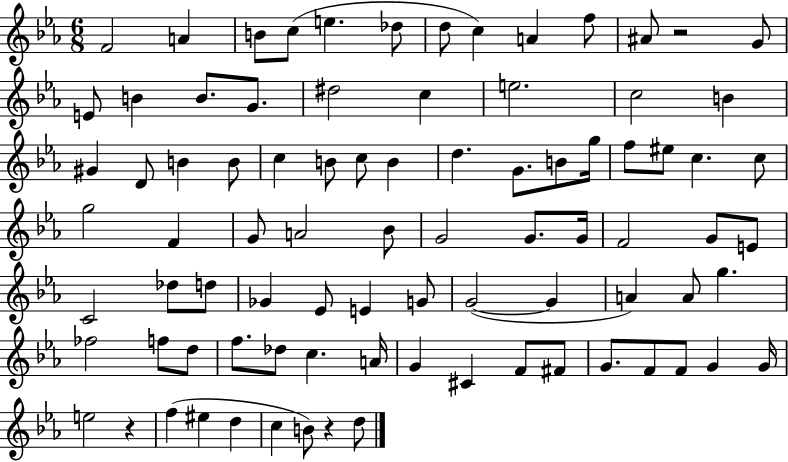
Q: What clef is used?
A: treble